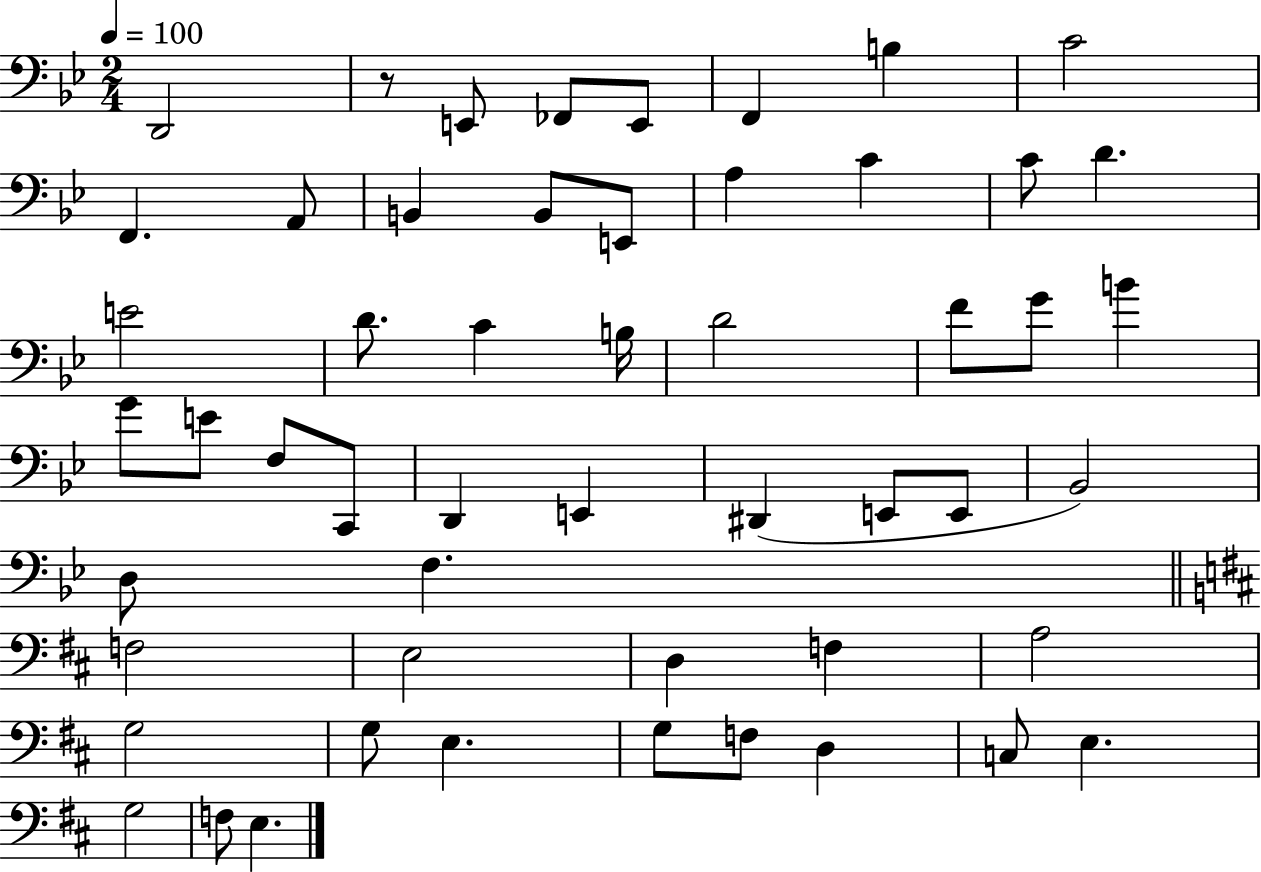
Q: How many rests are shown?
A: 1